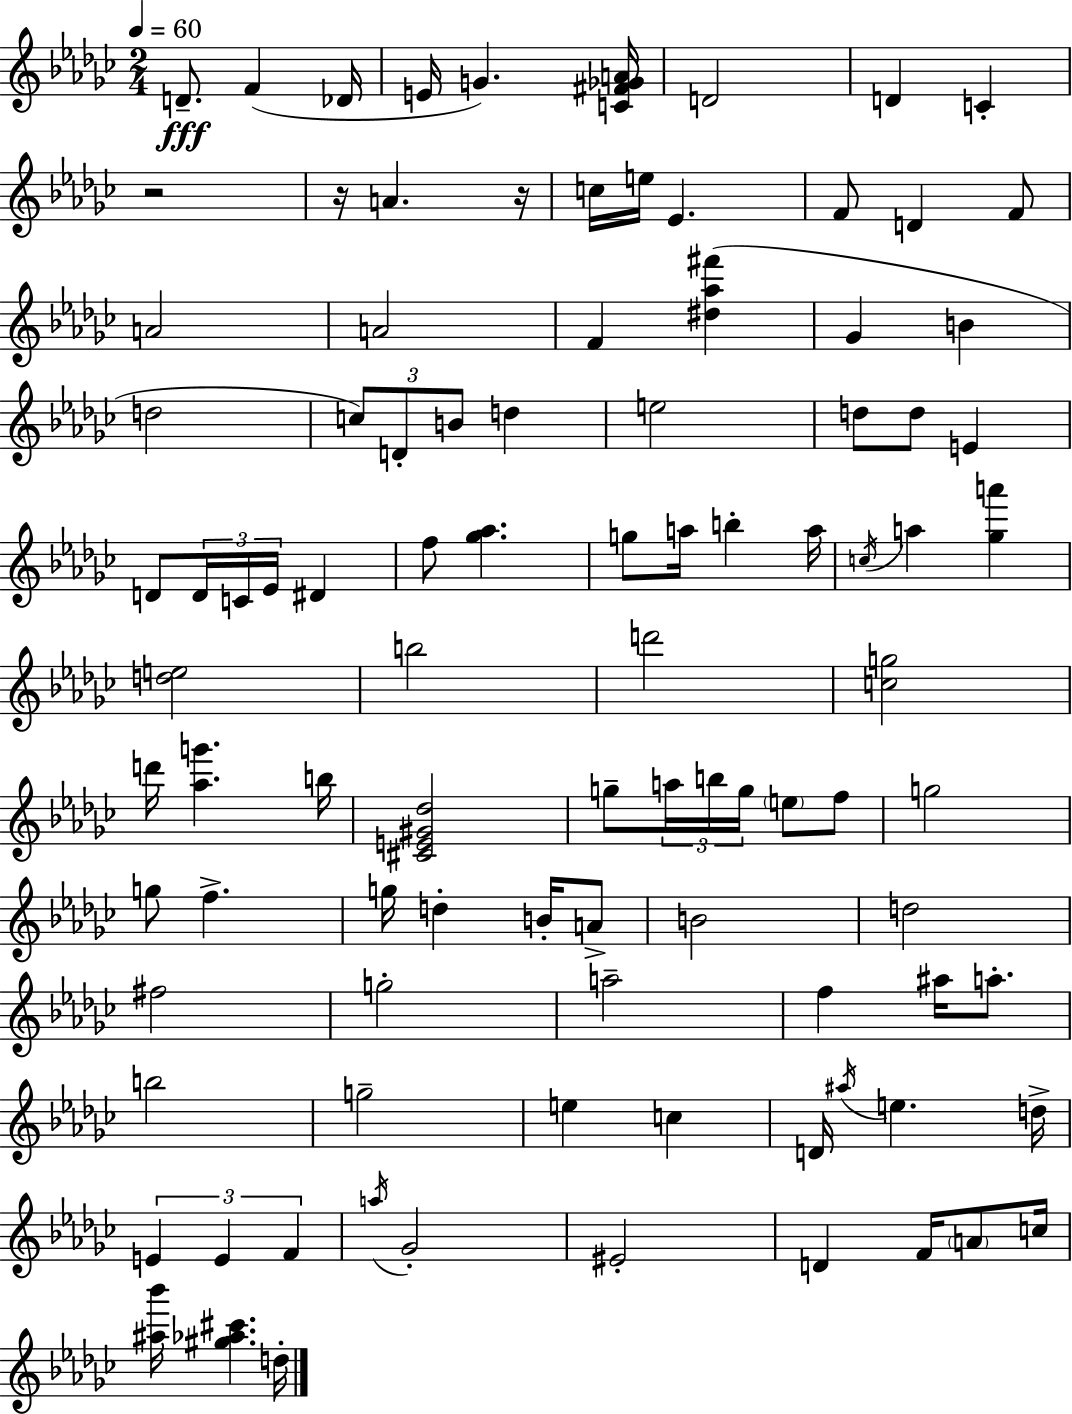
D4/e. F4/q Db4/s E4/s G4/q. [C4,F#4,Gb4,A4]/s D4/h D4/q C4/q R/h R/s A4/q. R/s C5/s E5/s Eb4/q. F4/e D4/q F4/e A4/h A4/h F4/q [D#5,Ab5,F#6]/q Gb4/q B4/q D5/h 3(C5/e D4/e B4/e) D5/q E5/h D5/e D5/e E4/q D4/e 3(D4/s C4/s Eb4/s) D#4/q F5/e [Gb5,Ab5]/q. G5/e A5/s B5/q A5/s {C5/s} A5/q [Gb5,A6]/q [D5,E5]/h B5/h D6/h [C5,G5]/h D6/s [Ab5,G6]/q. B5/s [C#4,E4,G#4,Db5]/h G5/e 3(A5/s B5/s G5/s) E5/e F5/e G5/h G5/e F5/q. G5/s D5/q B4/s A4/e B4/h D5/h F#5/h G5/h A5/h F5/q A#5/s A5/e. B5/h G5/h E5/q C5/q D4/s {A#5/s} E5/q. D5/s 3(E4/q E4/q F4/q) {A5/s} Gb4/h E#4/h D4/q F4/s A4/e C5/s [A#5,Bb6]/s [G#5,Ab5,C#6]/q. D5/s